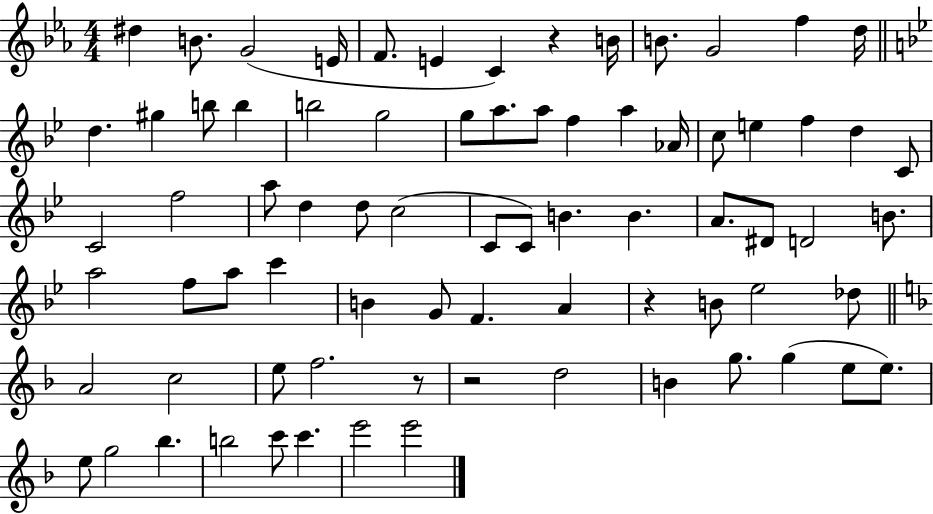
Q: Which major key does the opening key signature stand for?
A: Eb major